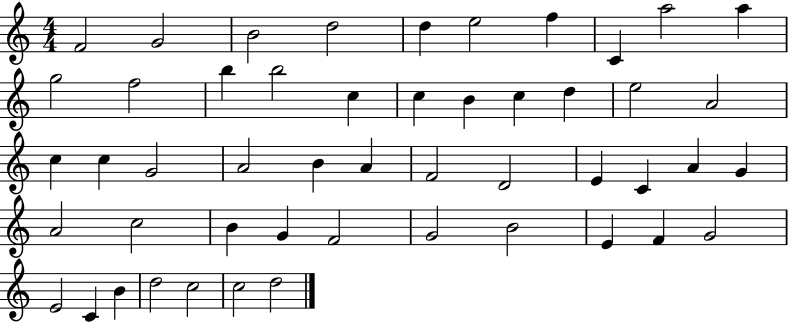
{
  \clef treble
  \numericTimeSignature
  \time 4/4
  \key c \major
  f'2 g'2 | b'2 d''2 | d''4 e''2 f''4 | c'4 a''2 a''4 | \break g''2 f''2 | b''4 b''2 c''4 | c''4 b'4 c''4 d''4 | e''2 a'2 | \break c''4 c''4 g'2 | a'2 b'4 a'4 | f'2 d'2 | e'4 c'4 a'4 g'4 | \break a'2 c''2 | b'4 g'4 f'2 | g'2 b'2 | e'4 f'4 g'2 | \break e'2 c'4 b'4 | d''2 c''2 | c''2 d''2 | \bar "|."
}